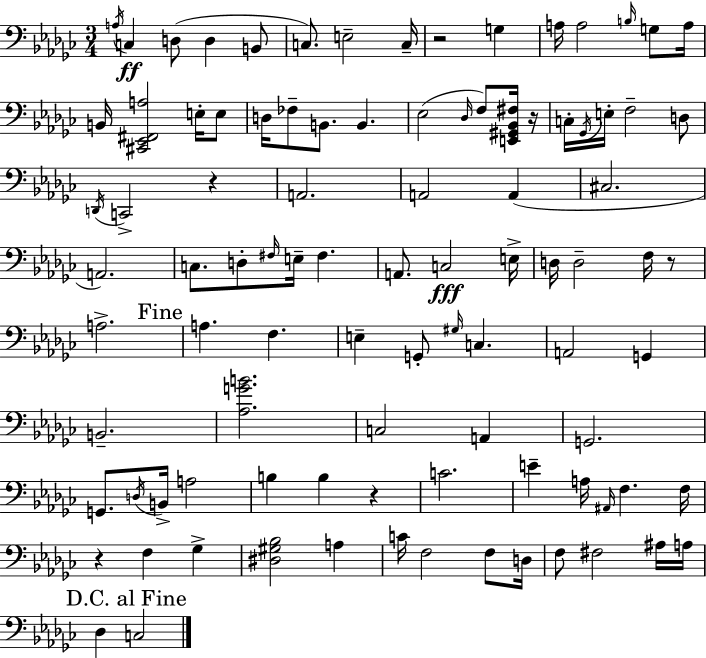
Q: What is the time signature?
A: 3/4